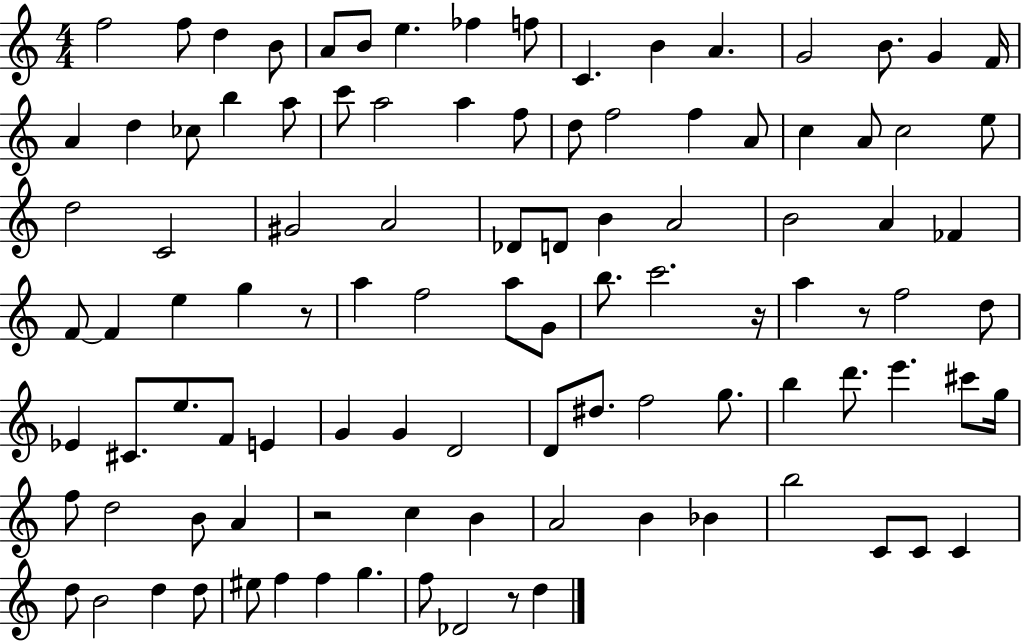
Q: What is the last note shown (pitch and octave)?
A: D5